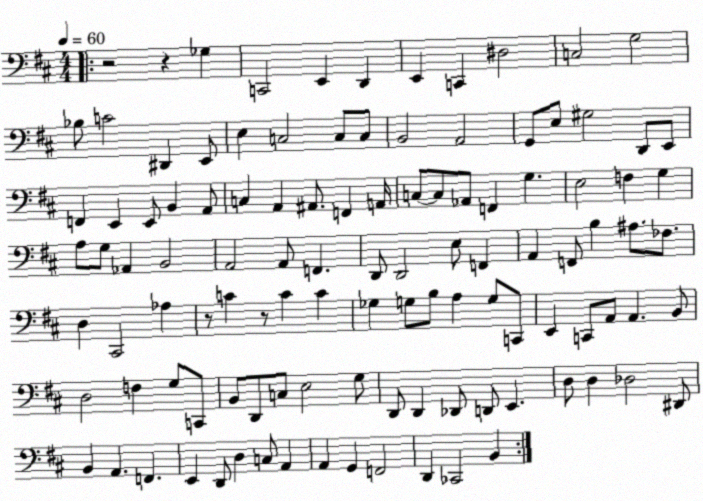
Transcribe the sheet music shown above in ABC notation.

X:1
T:
M:4/4
L:1/8
Q:1/4=60
K:D clef=bass
|: z4 z2 _G,2 | =C,,4 E,,2 D,,2 | E,,2 =C,,2 ^D,4 | =C,4 G,4 |
_B, =C4 ^D,,2 E,, | E,2 =C,4 =C, =C, | B,,4 A,,4 | G,, E, ^G,4 D,, E,, |
=F,,2 E,,2 E,, B,,2 A,, | =C,2 A,,2 ^A,,3/2 =F,,2 =A,,/2 | =C,- =C, _A,, =F,,2 G,3 | E,4 =F,2 G,2 |
A, G, _A,,2 B,,4 | A,,4 A,, =F,,3 | D,, D,,4 E, =F,,2 | A,,2 =F,, B,2 ^A,3/2 _F,3/2 |
D,2 C,,4 _A,2 | z =C2 z =C2 =C2 | _G,2 =G, B, A,2 =G, =C,, | E,,2 =C,, A,, A,,3 B,, |
D,4 =F,2 G, =C,, | B,, D,, =C, E,4 G, | D,, D,,2 _D,, =D,, E,,3 | D, D,2 _D,4 ^D,, |
B,,2 A,,3 =F,,3 | E,,2 D,, D,2 =C, A,,2 | A,,2 G,,2 =F,,4 | D,,2 _C,,4 B,,2 :|